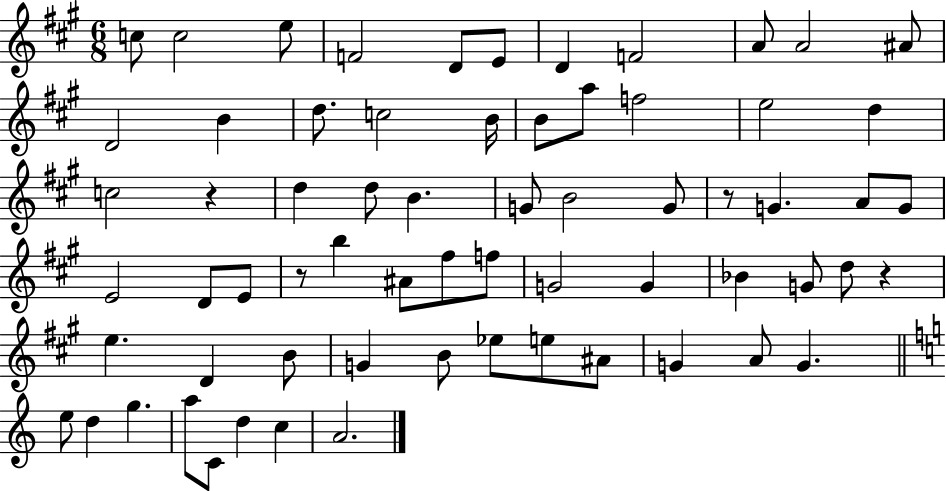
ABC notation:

X:1
T:
M:6/8
L:1/8
K:A
=c =c4 e | =F4 D E | D2 =F4 | A A4 ^A |
D4 B2 | d3/2 =c4 B/2 | B a =f4 | e4 d2 |
=c4 z2 | d2 d B3 | =G B4 =G | z =G3 A =G |
E4 D E | z b2 ^A f =f | =G4 =G2 | _B2 =G d z2 |
e3 D2 B | =G2 B _e =e ^A | =G2 A =G3 ||
K:C
e d2 g3 | a C d2 c2 | A6 |]